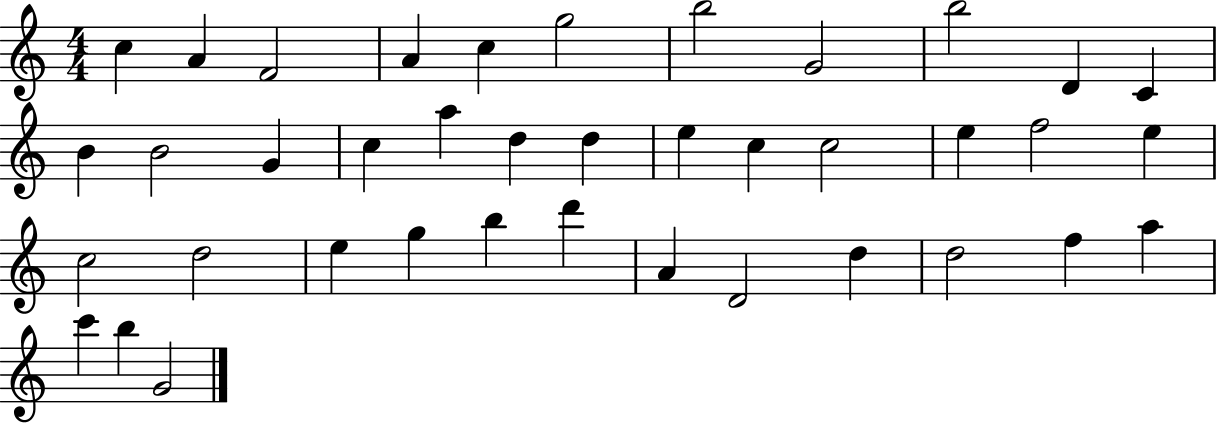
C5/q A4/q F4/h A4/q C5/q G5/h B5/h G4/h B5/h D4/q C4/q B4/q B4/h G4/q C5/q A5/q D5/q D5/q E5/q C5/q C5/h E5/q F5/h E5/q C5/h D5/h E5/q G5/q B5/q D6/q A4/q D4/h D5/q D5/h F5/q A5/q C6/q B5/q G4/h